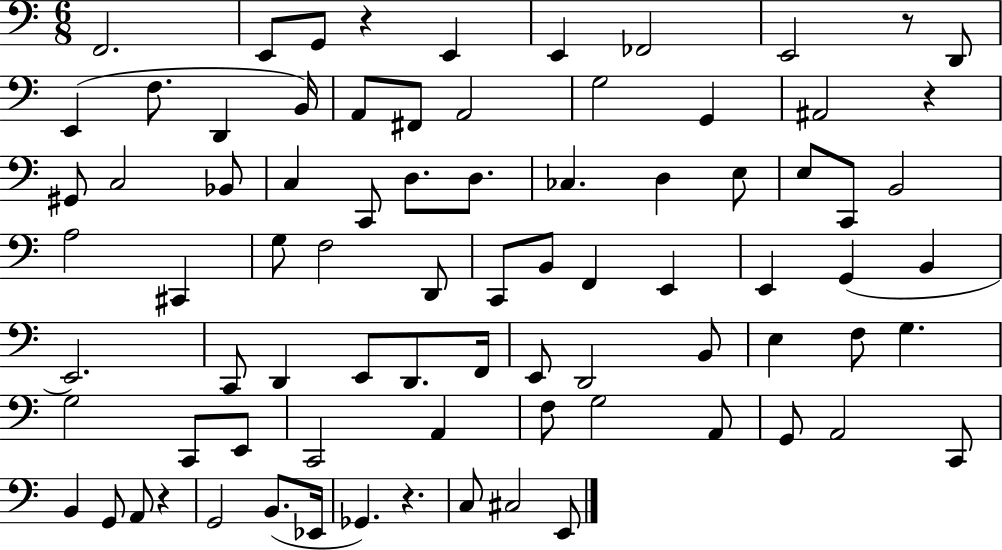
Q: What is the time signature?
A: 6/8